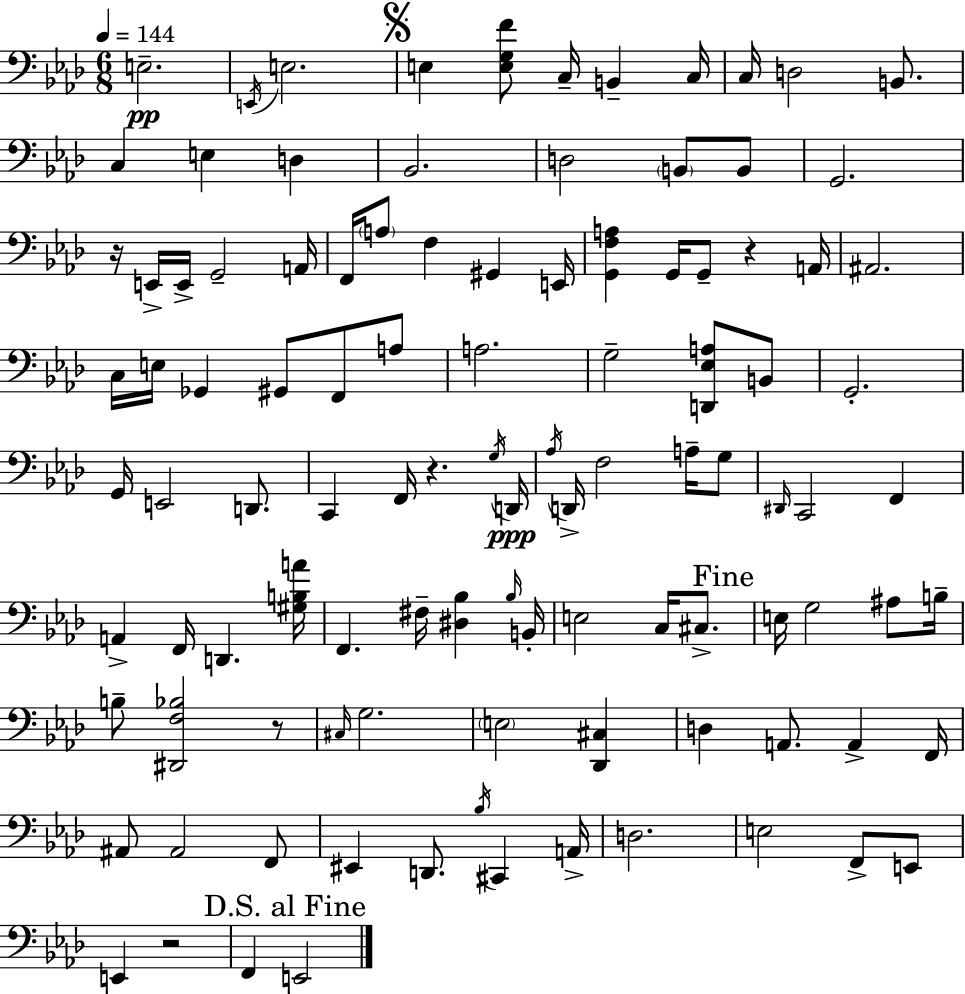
E3/h. {E2/s} E3/h. E3/q [E3,G3,F4]/e C3/s B2/q C3/s C3/s D3/h B2/e. C3/q E3/q D3/q Bb2/h. D3/h B2/e B2/e G2/h. R/s E2/s E2/s G2/h A2/s F2/s A3/e F3/q G#2/q E2/s [G2,F3,A3]/q G2/s G2/e R/q A2/s A#2/h. C3/s E3/s Gb2/q G#2/e F2/e A3/e A3/h. G3/h [D2,Eb3,A3]/e B2/e G2/h. G2/s E2/h D2/e. C2/q F2/s R/q. {G3/s} D2/s {Ab3/s} D2/s F3/h A3/s G3/e {D#2/s} C2/h F2/q A2/q F2/s D2/q. [G#3,B3,A4]/s F2/q. F#3/s [D#3,Bb3]/q {Bb3/s} B2/s E3/h C3/s C#3/e. E3/s G3/h A#3/e B3/s B3/e [D#2,F3,Bb3]/h R/e {C#3/s} G3/h. E3/h [Db2,C#3]/q D3/q A2/e. A2/q F2/s A#2/e A#2/h F2/e E#2/q D2/e. {Bb3/s} C#2/q A2/s D3/h. E3/h F2/e E2/e E2/q R/h F2/q E2/h